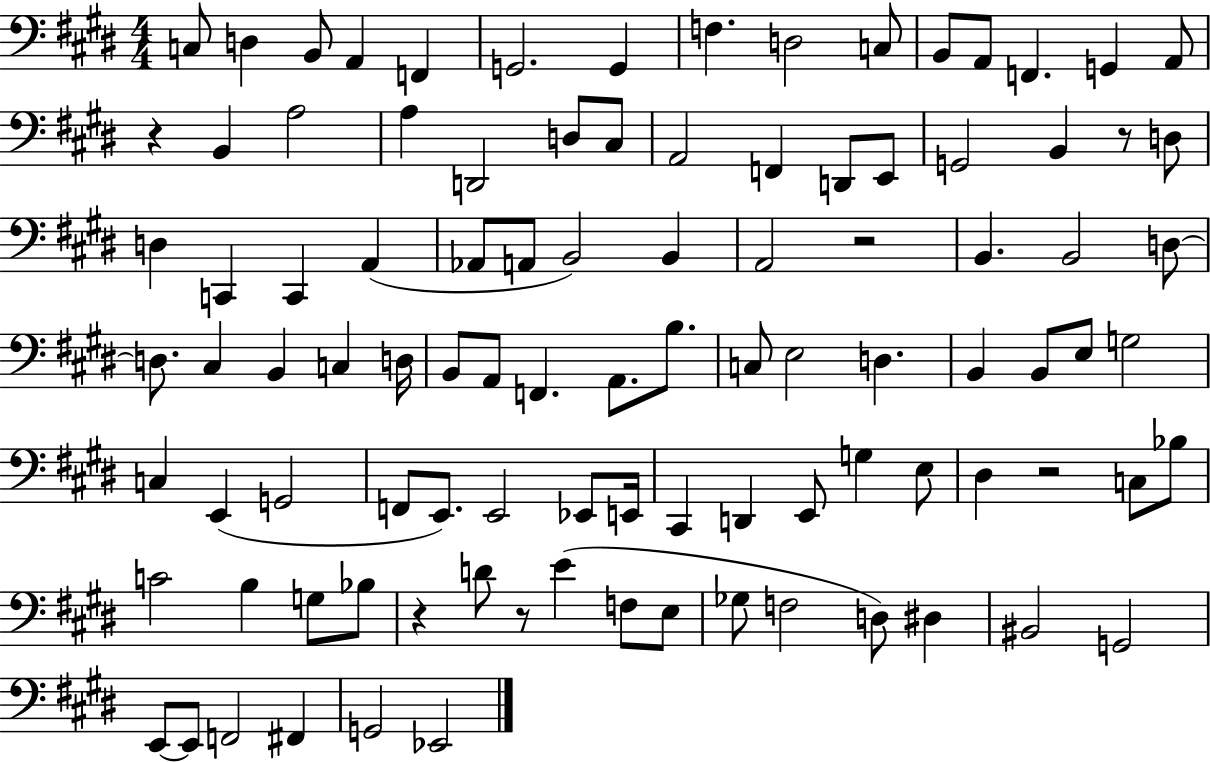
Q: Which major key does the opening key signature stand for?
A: E major